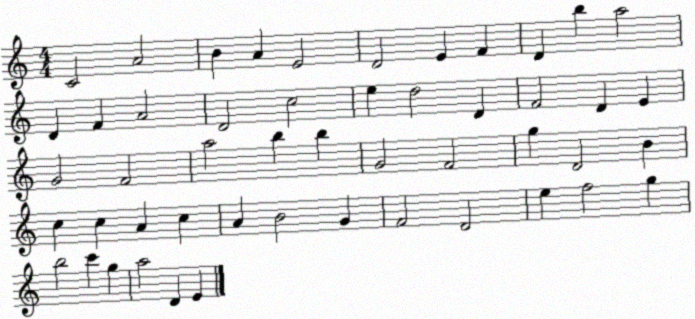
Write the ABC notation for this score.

X:1
T:
M:4/4
L:1/8
K:C
C4 A4 | B2 A2 E4 | D4 E2 F2 | D2 b2 a4 |
D2 F2 A4 | D4 c4 | e2 d4 D2 | F4 D2 E2 |
G4 F4 | a4 b2 b2 | G4 F4 | g2 D4 B2 |
c2 c2 A2 c2 | A2 B4 G2 | F4 D4 | e2 f4 g2 |
b4 c'2 g2 | a4 D2 E2 |]